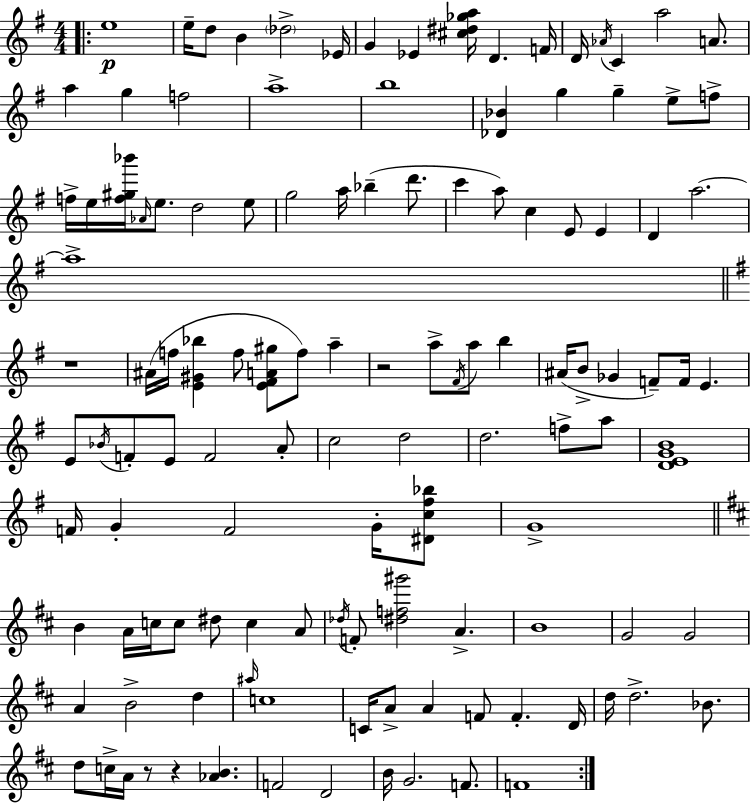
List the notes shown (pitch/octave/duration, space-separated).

E5/w E5/s D5/e B4/q Db5/h Eb4/s G4/q Eb4/q [C#5,D#5,Gb5,A5]/s D4/q. F4/s D4/s {Ab4/s} C4/q A5/h A4/e. A5/q G5/q F5/h A5/w B5/w [Db4,Bb4]/q G5/q G5/q E5/e F5/e F5/s E5/s [F5,G#5,Bb6]/s {Ab4/s} E5/e. D5/h E5/e G5/h A5/s Bb5/q D6/e. C6/q A5/e C5/q E4/e E4/q D4/q A5/h. A5/w R/w A#4/s F5/s [E4,G#4,Bb5]/q F5/e [E4,F#4,A4,G#5]/e F5/e A5/q R/h A5/e {F#4/s} A5/e B5/q A#4/s B4/e Gb4/q F4/e F4/s E4/q. E4/e {Bb4/s} F4/e E4/e F4/h A4/e C5/h D5/h D5/h. F5/e A5/e [D4,E4,G4,B4]/w F4/s G4/q F4/h G4/s [D#4,C5,F#5,Bb5]/e G4/w B4/q A4/s C5/s C5/e D#5/e C5/q A4/e {Db5/s} F4/e [D#5,F5,G#6]/h A4/q. B4/w G4/h G4/h A4/q B4/h D5/q {A#5/s} C5/w C4/s A4/e A4/q F4/e F4/q. D4/s D5/s D5/h. Bb4/e. D5/e C5/s A4/s R/e R/q [Ab4,B4]/q. F4/h D4/h B4/s G4/h. F4/e. F4/w